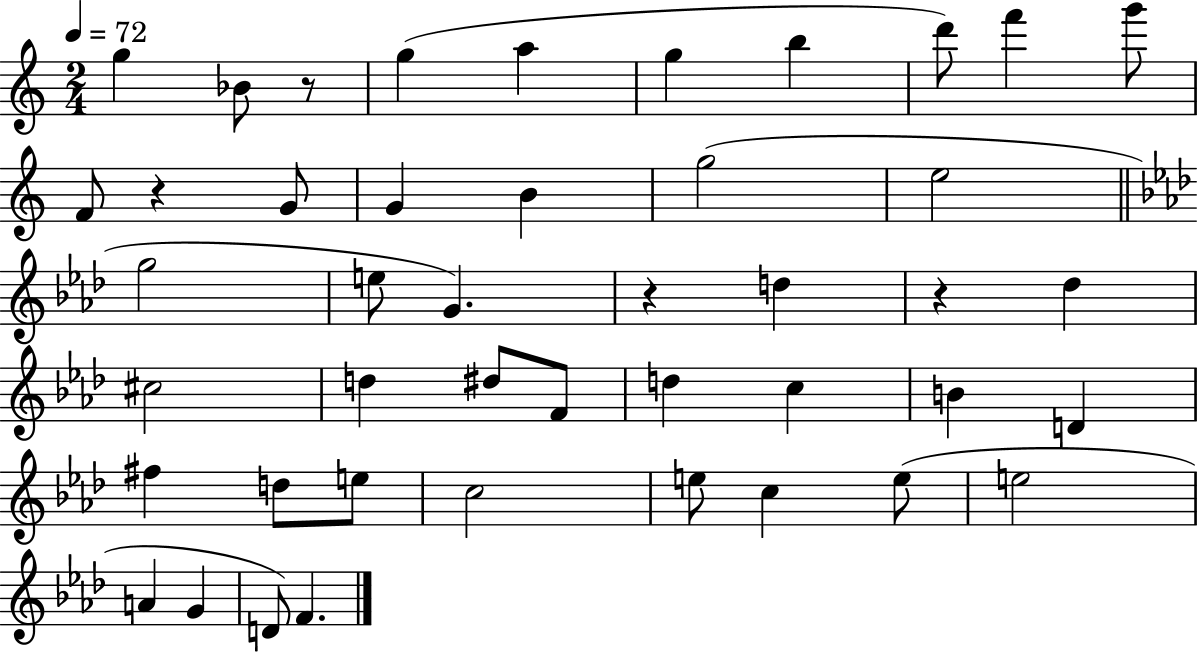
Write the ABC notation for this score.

X:1
T:
M:2/4
L:1/8
Q:1/4=72
K:C
g2 _B z | (g2 a2 | g2 b2 | d') f'2 g' |
F z2 G | G2 B2 | (g4 | e4 ||
K:Fm
g4 | =e G3) | z2 =d2 | z2 d2 |
^c4 | =d2 ^d F | =d2 c2 | =B2 =D2 |
^f2 =d =e | c4 | =e c2 (=e | =e4 |
=A2 G2 | =D) F3 |]